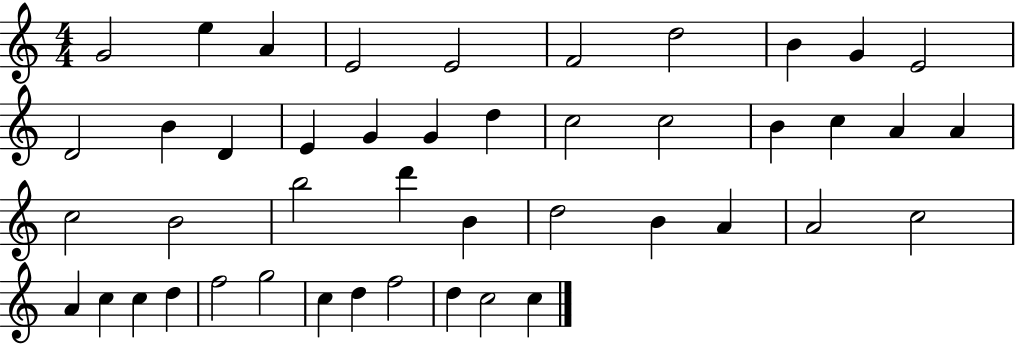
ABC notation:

X:1
T:
M:4/4
L:1/8
K:C
G4 e2 A2 | E4 E4 | F4 d4 | B2 G2 E4 |
D4 B2 D2 | E2 G2 G2 d2 | c4 c4 | B2 c2 A2 A2 |
c4 B4 | b4 d'2 B2 | d4 B2 A2 | A4 c4 |
A2 c2 c2 d2 | f4 g4 | c2 d2 f4 | d2 c4 c2 |]